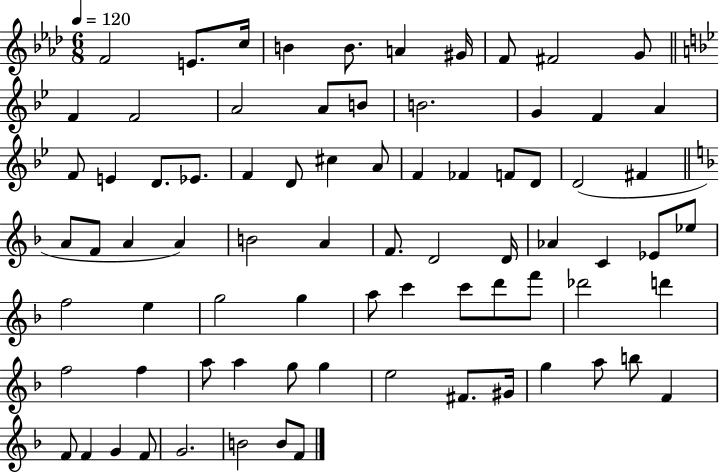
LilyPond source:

{
  \clef treble
  \numericTimeSignature
  \time 6/8
  \key aes \major
  \tempo 4 = 120
  f'2 e'8. c''16 | b'4 b'8. a'4 gis'16 | f'8 fis'2 g'8 | \bar "||" \break \key bes \major f'4 f'2 | a'2 a'8 b'8 | b'2. | g'4 f'4 a'4 | \break f'8 e'4 d'8. ees'8. | f'4 d'8 cis''4 a'8 | f'4 fes'4 f'8 d'8 | d'2( fis'4 | \break \bar "||" \break \key f \major a'8 f'8 a'4 a'4) | b'2 a'4 | f'8. d'2 d'16 | aes'4 c'4 ees'8 ees''8 | \break f''2 e''4 | g''2 g''4 | a''8 c'''4 c'''8 d'''8 f'''8 | des'''2 d'''4 | \break f''2 f''4 | a''8 a''4 g''8 g''4 | e''2 fis'8. gis'16 | g''4 a''8 b''8 f'4 | \break f'8 f'4 g'4 f'8 | g'2. | b'2 b'8 f'8 | \bar "|."
}